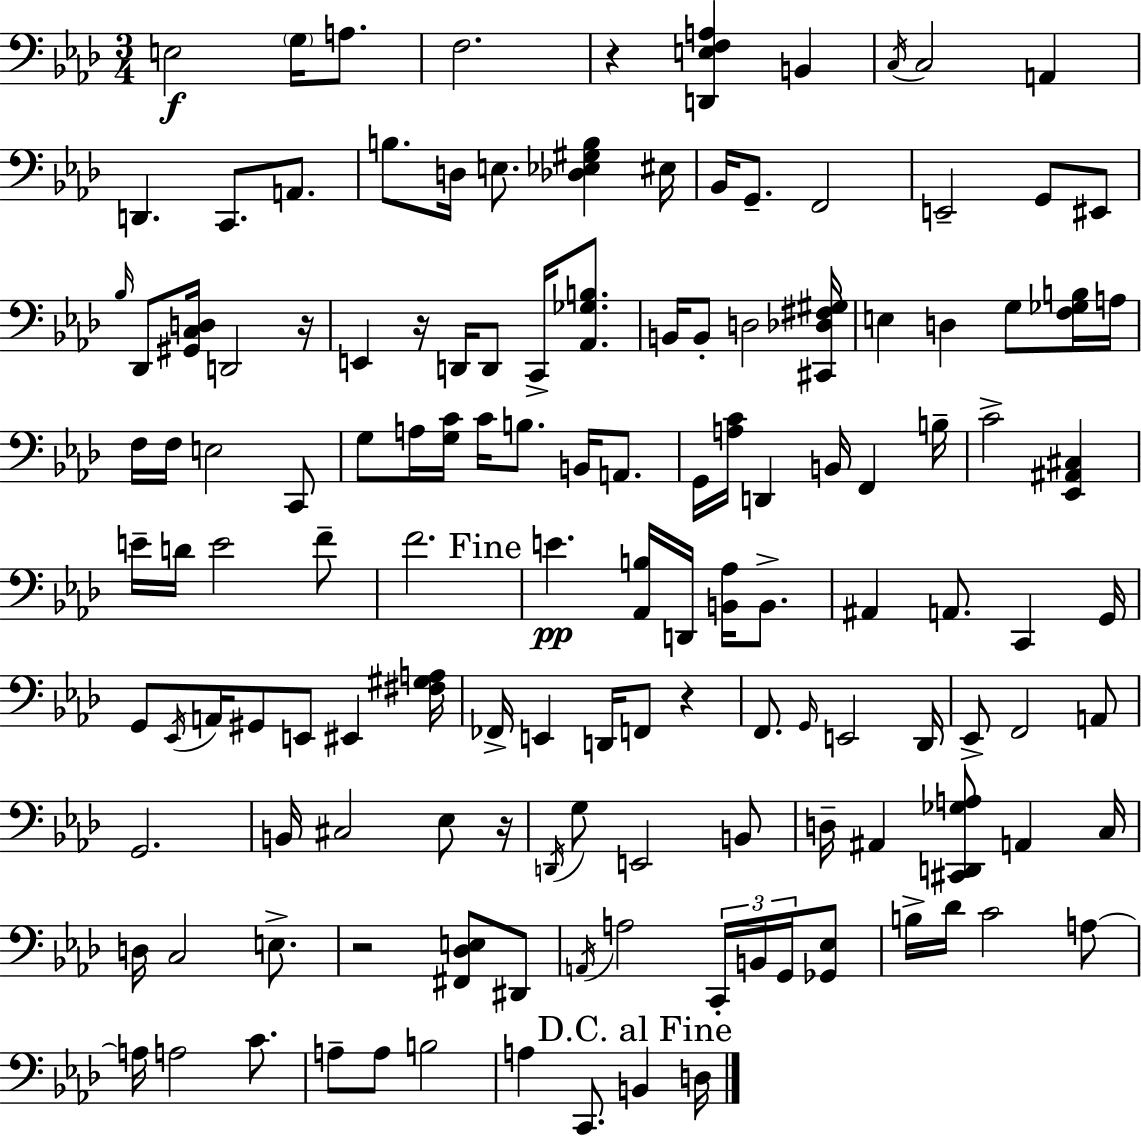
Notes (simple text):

E3/h G3/s A3/e. F3/h. R/q [D2,E3,F3,A3]/q B2/q {C3/s} C3/h A2/q D2/q. C2/e. A2/e. B3/e. D3/s E3/e. [Db3,Eb3,G#3,B3]/q E#3/s Bb2/s G2/e. F2/h E2/h G2/e E#2/e {Bb3/s} Db2/e [G#2,C3,D3]/s D2/h R/s E2/q R/s D2/s D2/e C2/s [Ab2,Gb3,B3]/e. B2/s B2/e D3/h [C#2,Db3,F#3,G#3]/s E3/q D3/q G3/e [F3,Gb3,B3]/s A3/s F3/s F3/s E3/h C2/e G3/e A3/s [G3,C4]/s C4/s B3/e. B2/s A2/e. G2/s [A3,C4]/s D2/q B2/s F2/q B3/s C4/h [Eb2,A#2,C#3]/q E4/s D4/s E4/h F4/e F4/h. E4/q. [Ab2,B3]/s D2/s [B2,Ab3]/s B2/e. A#2/q A2/e. C2/q G2/s G2/e {Eb2/s} A2/s G#2/e E2/e E#2/q [F#3,G#3,A3]/s Fb2/s E2/q D2/s F2/e R/q F2/e. {G2/s} E2/h Db2/s Eb2/e F2/h A2/e G2/h. B2/s C#3/h Eb3/e R/s {D2/s} G3/e E2/h B2/e D3/s A#2/q [C#2,D2,Gb3,A3]/e A2/q C3/s D3/s C3/h E3/e. R/h [F#2,Db3,E3]/e D#2/e {A2/s} A3/h 3(C2/s B2/s G2/s) [Gb2,Eb3]/e B3/s Db4/s C4/h A3/e A3/s A3/h C4/e. A3/e A3/e B3/h A3/q C2/e. B2/q D3/s